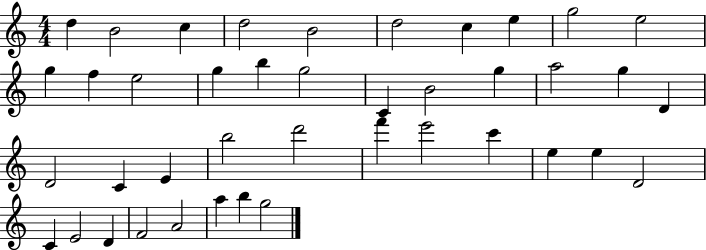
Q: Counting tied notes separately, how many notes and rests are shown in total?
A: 41